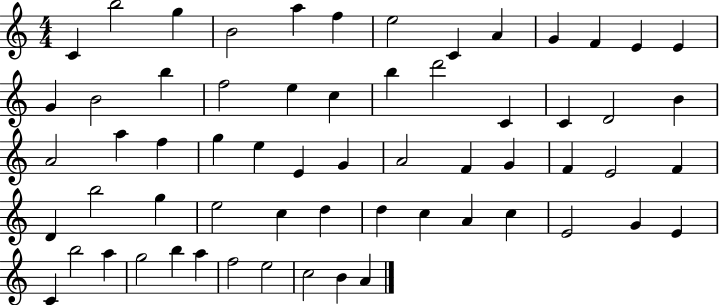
C4/q B5/h G5/q B4/h A5/q F5/q E5/h C4/q A4/q G4/q F4/q E4/q E4/q G4/q B4/h B5/q F5/h E5/q C5/q B5/q D6/h C4/q C4/q D4/h B4/q A4/h A5/q F5/q G5/q E5/q E4/q G4/q A4/h F4/q G4/q F4/q E4/h F4/q D4/q B5/h G5/q E5/h C5/q D5/q D5/q C5/q A4/q C5/q E4/h G4/q E4/q C4/q B5/h A5/q G5/h B5/q A5/q F5/h E5/h C5/h B4/q A4/q